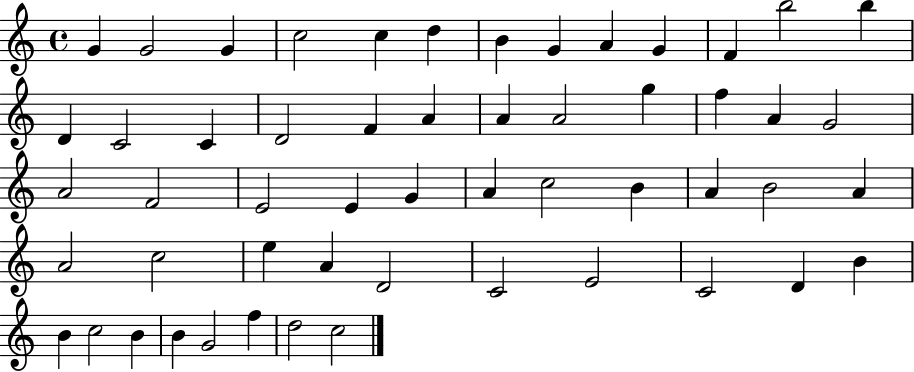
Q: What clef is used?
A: treble